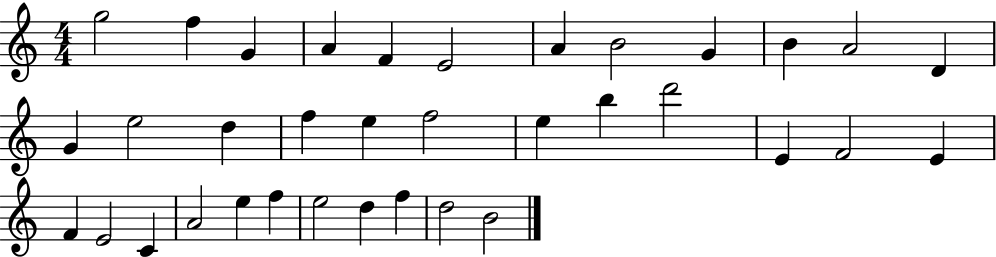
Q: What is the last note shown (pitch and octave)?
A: B4